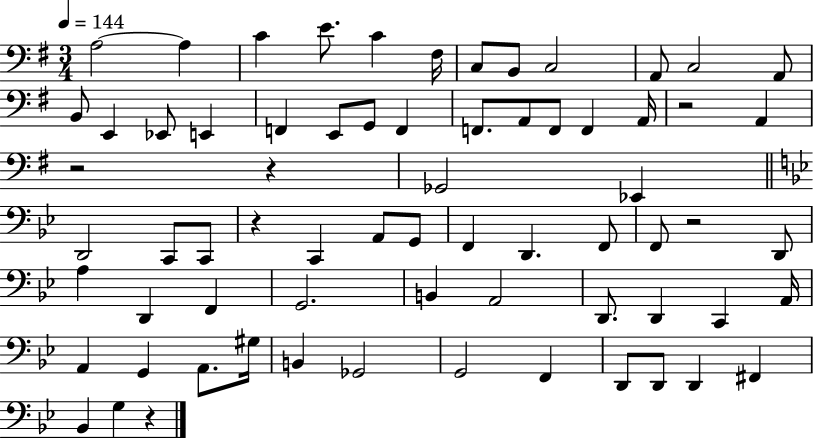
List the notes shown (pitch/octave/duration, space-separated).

A3/h A3/q C4/q E4/e. C4/q F#3/s C3/e B2/e C3/h A2/e C3/h A2/e B2/e E2/q Eb2/e E2/q F2/q E2/e G2/e F2/q F2/e. A2/e F2/e F2/q A2/s R/h A2/q R/h R/q Gb2/h Eb2/q D2/h C2/e C2/e R/q C2/q A2/e G2/e F2/q D2/q. F2/e F2/e R/h D2/e A3/q D2/q F2/q G2/h. B2/q A2/h D2/e. D2/q C2/q A2/s A2/q G2/q A2/e. G#3/s B2/q Gb2/h G2/h F2/q D2/e D2/e D2/q F#2/q Bb2/q G3/q R/q